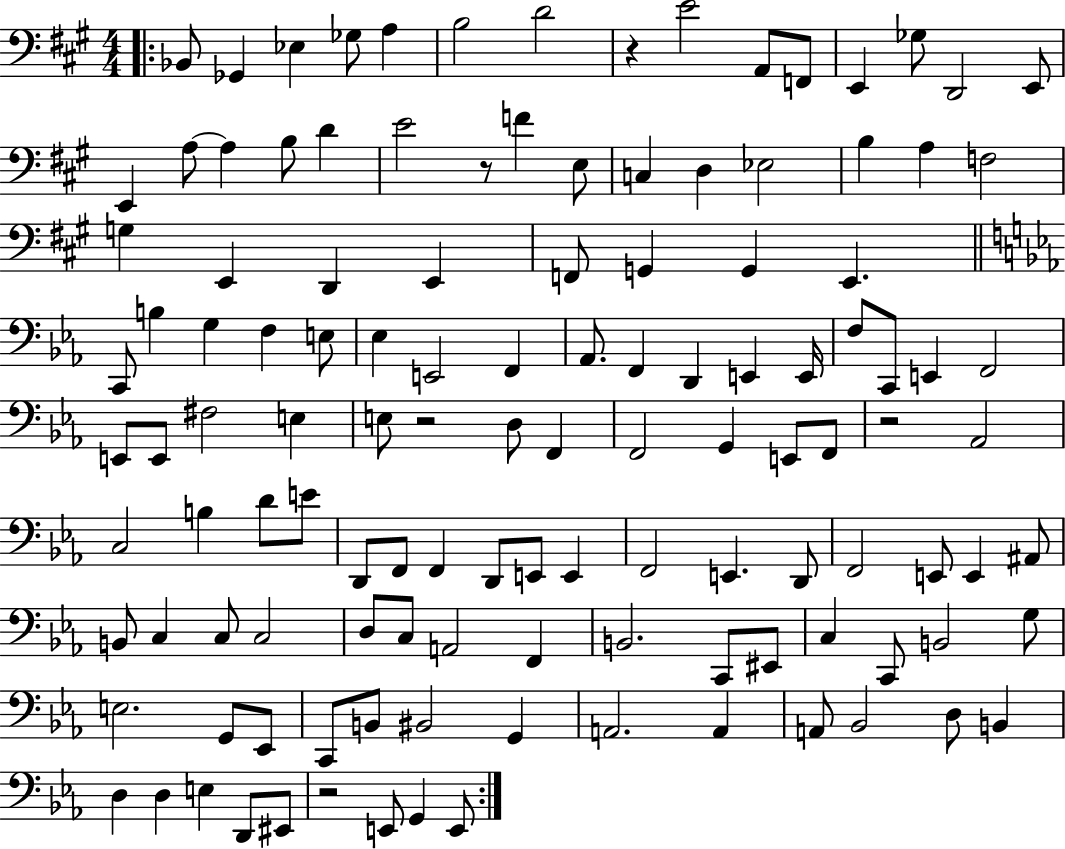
X:1
T:
M:4/4
L:1/8
K:A clef=bass
|: _B,, _G,,2 _E,2 _G, A,2 | B,4 D4 | z2 E4 A,, =F,, | E,,2 _G, D,,4 E,, |
E,,2 A,- A,2 B, D2 | E4 z =F2 E, | =C,2 D,2 _E,4 | B,2 A,2 =F,4 |
=G,2 E,,2 D,,2 E,,2 | =F,, =G,,2 =G,,2 E,,3 ||
K:Cm clef=bass
C,, =B,2 G,2 F,2 =E, | E,2 =E,,4 F,,2 | A,,3/2 F,,2 D,,2 =E,,2 =E,,/2 | F, C,, =E,,2 F,,4 |
=E,, =E,, ^F,4 =E,2 | =E, z4 D, F,,2 | F,,4 G,,2 =E,, F,, | z4 A,,4 |
C,4 =B,2 D =E | D,, F,, F,,2 D,, =E,, =E,,2 | F,,4 =E,,3 D,, | F,,4 =E,, =E,,2 ^A,, |
=B,, C,2 C, C,4 | D, C, =A,,4 F,,2 | =B,,6 C,, ^E,, | C,2 C,, =B,,4 G, |
=E,6 G,, _E,, | C,, =B,, ^B,,4 G,,2 | =A,,6 =A,,2 | =A,, B,,4 D, =B,,2 |
D,2 D,2 =E,2 D,, ^E,, | z4 =E,, G,,2 =E,, :|